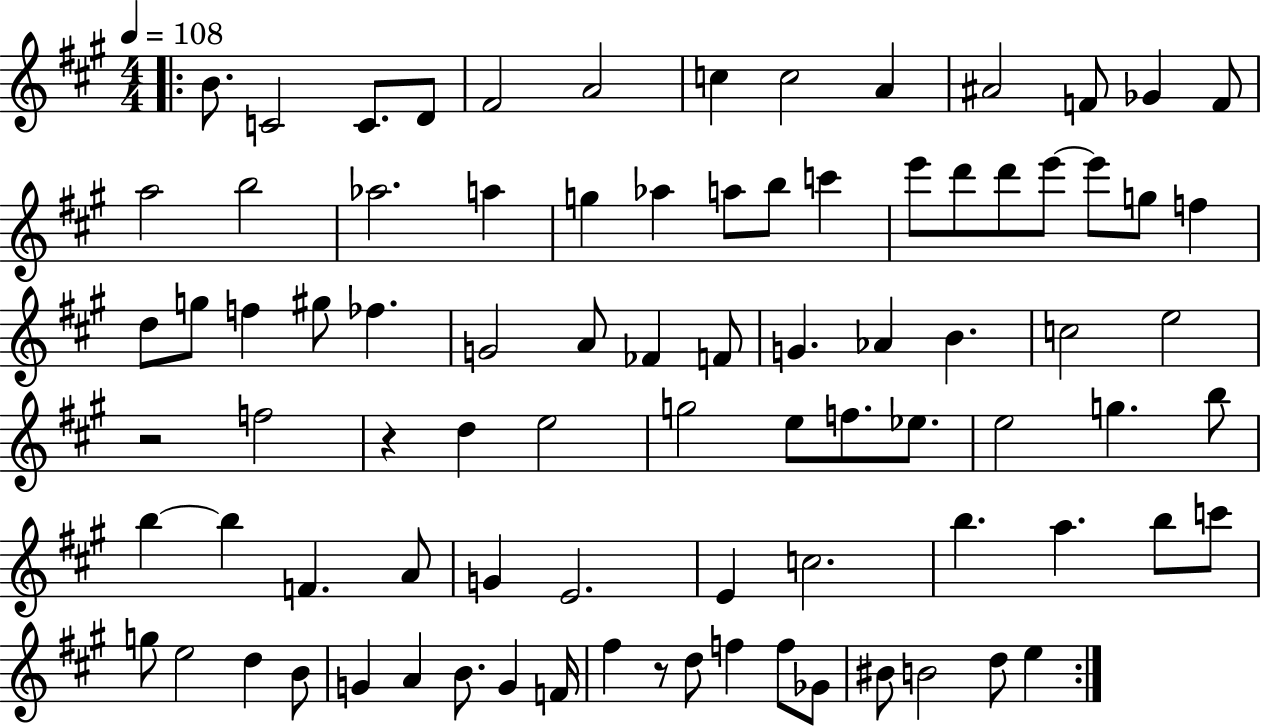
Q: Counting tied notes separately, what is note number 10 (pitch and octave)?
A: A#4